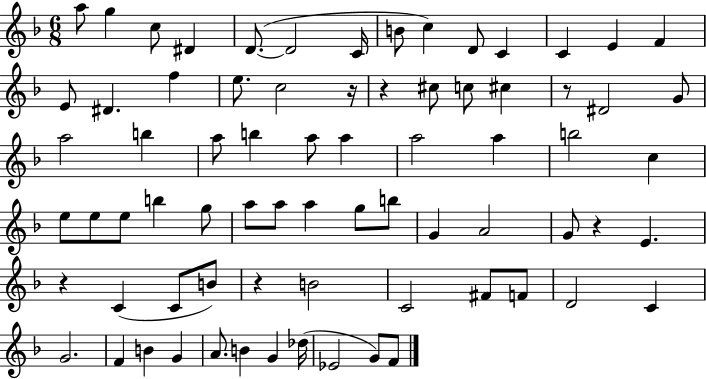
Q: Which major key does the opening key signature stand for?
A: F major